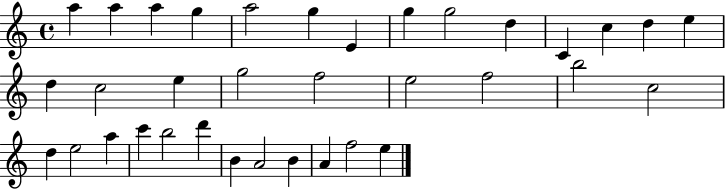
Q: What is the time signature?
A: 4/4